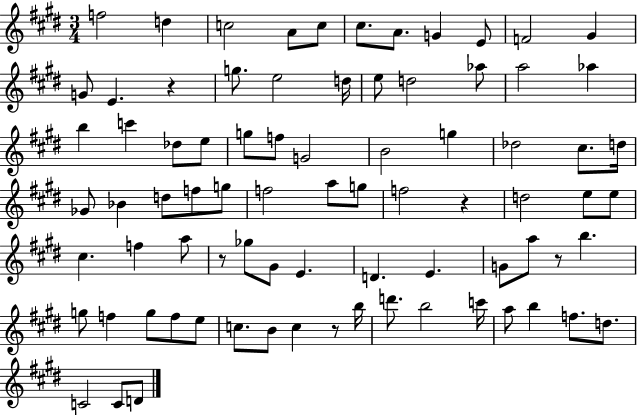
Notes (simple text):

F5/h D5/q C5/h A4/e C5/e C#5/e. A4/e. G4/q E4/e F4/h G#4/q G4/e E4/q. R/q G5/e. E5/h D5/s E5/e D5/h Ab5/e A5/h Ab5/q B5/q C6/q Db5/e E5/e G5/e F5/e G4/h B4/h G5/q Db5/h C#5/e. D5/s Gb4/e Bb4/q D5/e F5/e G5/e F5/h A5/e G5/e F5/h R/q D5/h E5/e E5/e C#5/q. F5/q A5/e R/e Gb5/e G#4/e E4/q. D4/q. E4/q. G4/e A5/e R/e B5/q. G5/e F5/q G5/e F5/e E5/e C5/e. B4/e C5/q R/e B5/s D6/e. B5/h C6/s A5/e B5/q F5/e. D5/e. C4/h C4/e D4/e